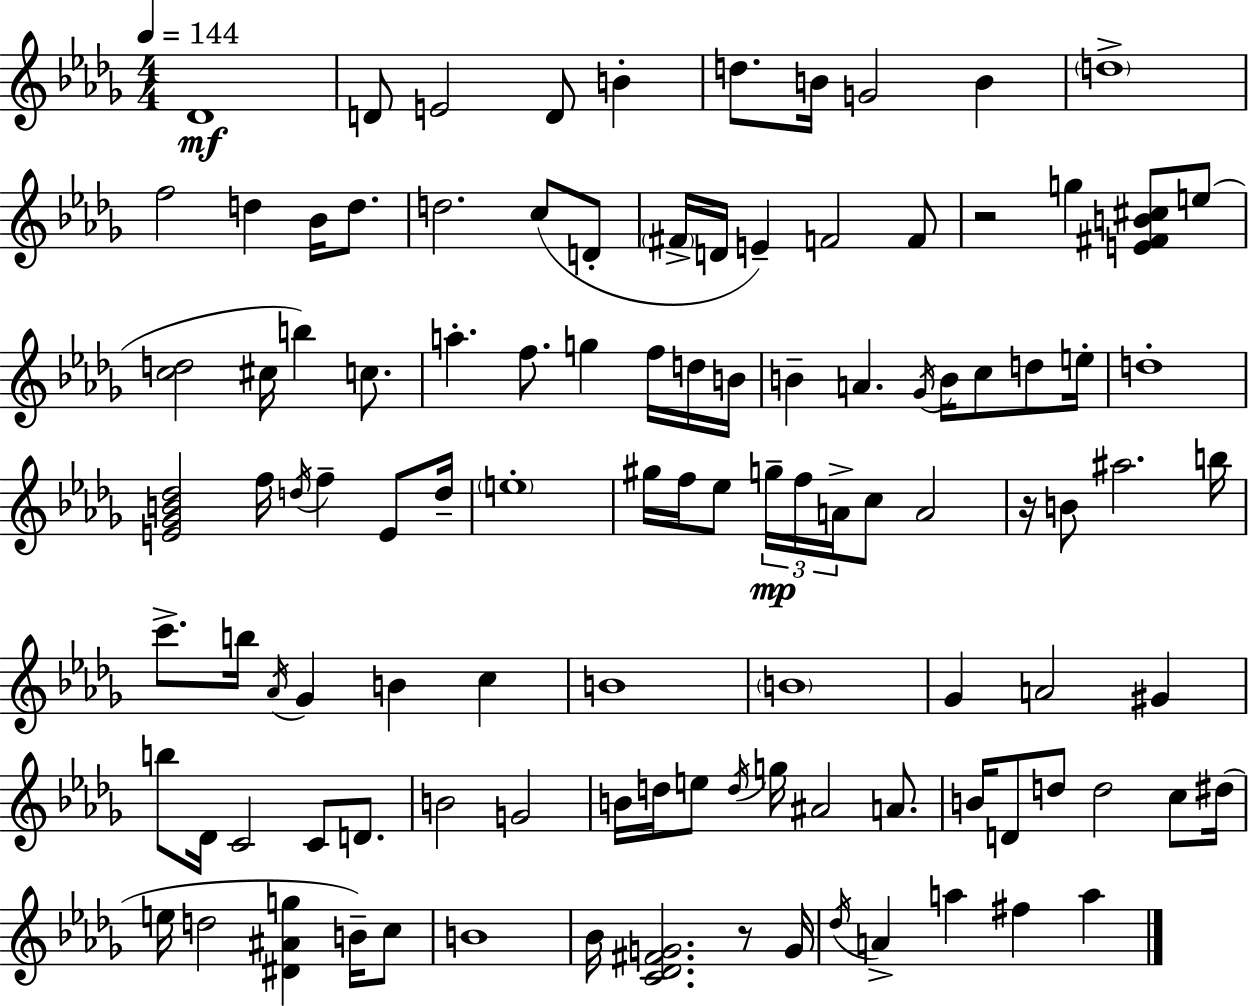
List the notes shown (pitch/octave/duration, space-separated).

Db4/w D4/e E4/h D4/e B4/q D5/e. B4/s G4/h B4/q D5/w F5/h D5/q Bb4/s D5/e. D5/h. C5/e D4/e F#4/s D4/s E4/q F4/h F4/e R/h G5/q [E4,F#4,B4,C#5]/e E5/e [C5,D5]/h C#5/s B5/q C5/e. A5/q. F5/e. G5/q F5/s D5/s B4/s B4/q A4/q. {Gb4/s} B4/s C5/e D5/e E5/s D5/w [E4,Gb4,B4,Db5]/h F5/s {D5/s} F5/q E4/e D5/s E5/w G#5/s F5/s Eb5/e 3(G5/s F5/s A4/s) C5/e A4/h R/s B4/e A#5/h. B5/s C6/e. B5/s {Ab4/s} Gb4/q B4/q C5/q B4/w B4/w Gb4/q A4/h G#4/q B5/e Db4/s C4/h C4/e D4/e. B4/h G4/h B4/s D5/s E5/e {D5/s} G5/s A#4/h A4/e. B4/s D4/e D5/e D5/h C5/e D#5/s E5/s D5/h [D#4,A#4,G5]/q B4/s C5/e B4/w Bb4/s [C4,Db4,F#4,G4]/h. R/e G4/s {Db5/s} A4/q A5/q F#5/q A5/q